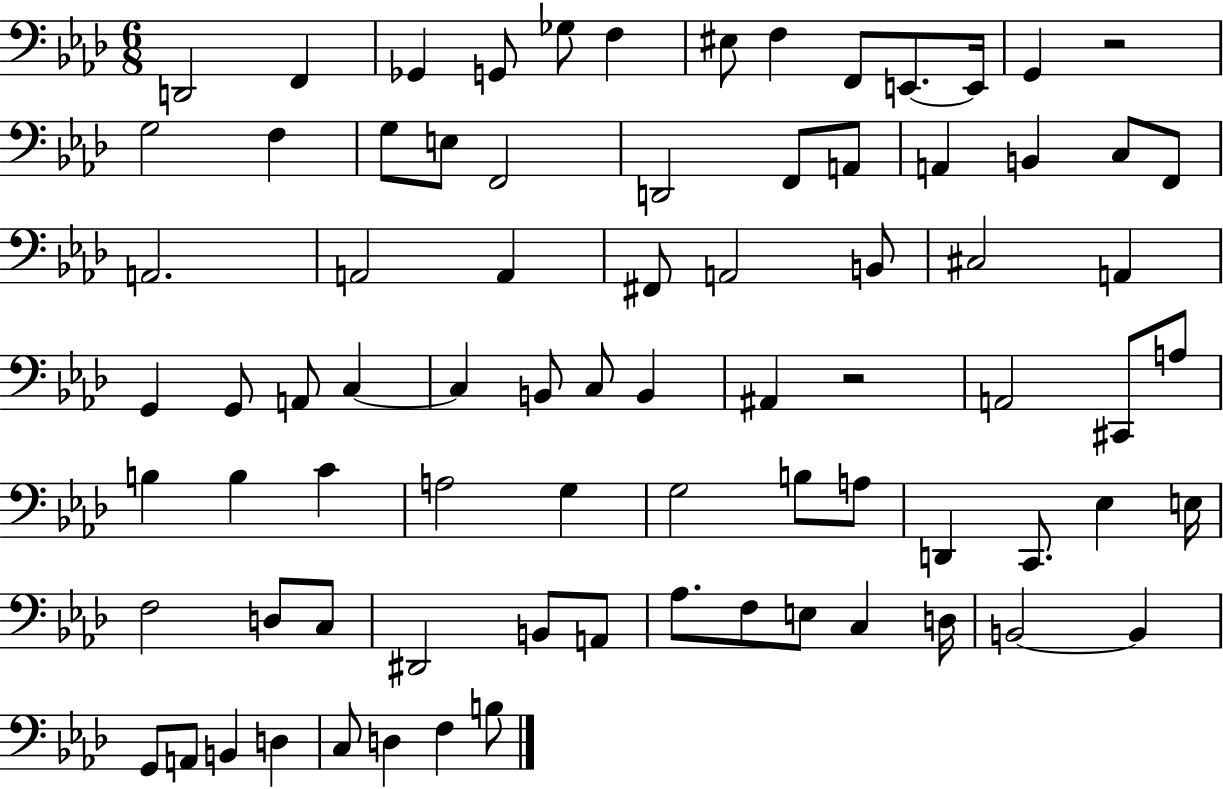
{
  \clef bass
  \numericTimeSignature
  \time 6/8
  \key aes \major
  d,2 f,4 | ges,4 g,8 ges8 f4 | eis8 f4 f,8 e,8.~ e,16 | g,4 r2 | \break g2 f4 | g8 e8 f,2 | d,2 f,8 a,8 | a,4 b,4 c8 f,8 | \break a,2. | a,2 a,4 | fis,8 a,2 b,8 | cis2 a,4 | \break g,4 g,8 a,8 c4~ | c4 b,8 c8 b,4 | ais,4 r2 | a,2 cis,8 a8 | \break b4 b4 c'4 | a2 g4 | g2 b8 a8 | d,4 c,8. ees4 e16 | \break f2 d8 c8 | dis,2 b,8 a,8 | aes8. f8 e8 c4 d16 | b,2~ b,4 | \break g,8 a,8 b,4 d4 | c8 d4 f4 b8 | \bar "|."
}